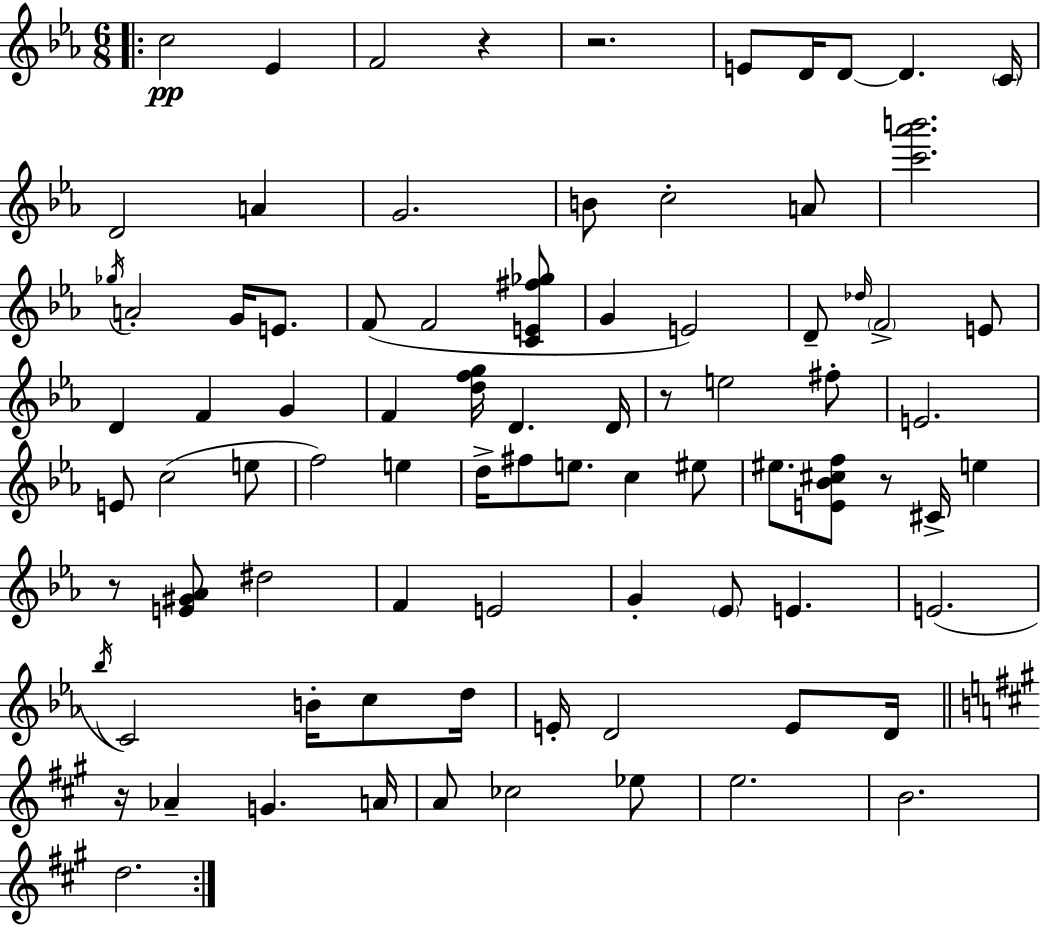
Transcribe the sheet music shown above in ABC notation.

X:1
T:
M:6/8
L:1/8
K:Cm
|: !pp!c4 E2 | F4 z2 | z6 | =E D/2 D- D3 C/2 |
D4 =A2 | G6 | =B .c4 =A | [c'a'=b']6 |
{/_g/2} .=A4 =G/2 =E3/2 | (F F4 [C=E^f_g] | G2 =E4) | !tenuto!D {_d/2} !accent!F4 =E |
D2 F2 G2 | F2 [dfg]/2 D3 D/2 | z =e4 .^f | =E6 |
=E (c4 =e | f4) =e2 | !accent!d/2 ^f =e3/2 c2 ^e | ^e3/2 [=EB^cf] z !accent!^C/2 =e2 |
z [=E^GA] ^d4 | F2 =E4 | .G2 E =E3 | (=E6 |
{/b/2} C4) .=B/2 c d/2 | .=E/2 D4 =E D/2 ||
K:A
z/2 !tenuto!_A2 =G3 =A/2 | A _c4 _e | e6 | B6 |
d6 :|